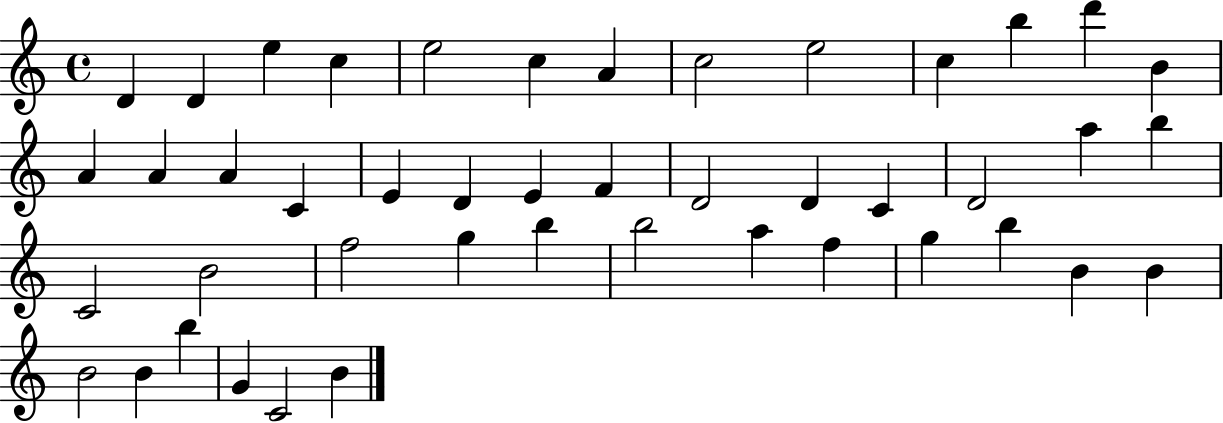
{
  \clef treble
  \time 4/4
  \defaultTimeSignature
  \key c \major
  d'4 d'4 e''4 c''4 | e''2 c''4 a'4 | c''2 e''2 | c''4 b''4 d'''4 b'4 | \break a'4 a'4 a'4 c'4 | e'4 d'4 e'4 f'4 | d'2 d'4 c'4 | d'2 a''4 b''4 | \break c'2 b'2 | f''2 g''4 b''4 | b''2 a''4 f''4 | g''4 b''4 b'4 b'4 | \break b'2 b'4 b''4 | g'4 c'2 b'4 | \bar "|."
}